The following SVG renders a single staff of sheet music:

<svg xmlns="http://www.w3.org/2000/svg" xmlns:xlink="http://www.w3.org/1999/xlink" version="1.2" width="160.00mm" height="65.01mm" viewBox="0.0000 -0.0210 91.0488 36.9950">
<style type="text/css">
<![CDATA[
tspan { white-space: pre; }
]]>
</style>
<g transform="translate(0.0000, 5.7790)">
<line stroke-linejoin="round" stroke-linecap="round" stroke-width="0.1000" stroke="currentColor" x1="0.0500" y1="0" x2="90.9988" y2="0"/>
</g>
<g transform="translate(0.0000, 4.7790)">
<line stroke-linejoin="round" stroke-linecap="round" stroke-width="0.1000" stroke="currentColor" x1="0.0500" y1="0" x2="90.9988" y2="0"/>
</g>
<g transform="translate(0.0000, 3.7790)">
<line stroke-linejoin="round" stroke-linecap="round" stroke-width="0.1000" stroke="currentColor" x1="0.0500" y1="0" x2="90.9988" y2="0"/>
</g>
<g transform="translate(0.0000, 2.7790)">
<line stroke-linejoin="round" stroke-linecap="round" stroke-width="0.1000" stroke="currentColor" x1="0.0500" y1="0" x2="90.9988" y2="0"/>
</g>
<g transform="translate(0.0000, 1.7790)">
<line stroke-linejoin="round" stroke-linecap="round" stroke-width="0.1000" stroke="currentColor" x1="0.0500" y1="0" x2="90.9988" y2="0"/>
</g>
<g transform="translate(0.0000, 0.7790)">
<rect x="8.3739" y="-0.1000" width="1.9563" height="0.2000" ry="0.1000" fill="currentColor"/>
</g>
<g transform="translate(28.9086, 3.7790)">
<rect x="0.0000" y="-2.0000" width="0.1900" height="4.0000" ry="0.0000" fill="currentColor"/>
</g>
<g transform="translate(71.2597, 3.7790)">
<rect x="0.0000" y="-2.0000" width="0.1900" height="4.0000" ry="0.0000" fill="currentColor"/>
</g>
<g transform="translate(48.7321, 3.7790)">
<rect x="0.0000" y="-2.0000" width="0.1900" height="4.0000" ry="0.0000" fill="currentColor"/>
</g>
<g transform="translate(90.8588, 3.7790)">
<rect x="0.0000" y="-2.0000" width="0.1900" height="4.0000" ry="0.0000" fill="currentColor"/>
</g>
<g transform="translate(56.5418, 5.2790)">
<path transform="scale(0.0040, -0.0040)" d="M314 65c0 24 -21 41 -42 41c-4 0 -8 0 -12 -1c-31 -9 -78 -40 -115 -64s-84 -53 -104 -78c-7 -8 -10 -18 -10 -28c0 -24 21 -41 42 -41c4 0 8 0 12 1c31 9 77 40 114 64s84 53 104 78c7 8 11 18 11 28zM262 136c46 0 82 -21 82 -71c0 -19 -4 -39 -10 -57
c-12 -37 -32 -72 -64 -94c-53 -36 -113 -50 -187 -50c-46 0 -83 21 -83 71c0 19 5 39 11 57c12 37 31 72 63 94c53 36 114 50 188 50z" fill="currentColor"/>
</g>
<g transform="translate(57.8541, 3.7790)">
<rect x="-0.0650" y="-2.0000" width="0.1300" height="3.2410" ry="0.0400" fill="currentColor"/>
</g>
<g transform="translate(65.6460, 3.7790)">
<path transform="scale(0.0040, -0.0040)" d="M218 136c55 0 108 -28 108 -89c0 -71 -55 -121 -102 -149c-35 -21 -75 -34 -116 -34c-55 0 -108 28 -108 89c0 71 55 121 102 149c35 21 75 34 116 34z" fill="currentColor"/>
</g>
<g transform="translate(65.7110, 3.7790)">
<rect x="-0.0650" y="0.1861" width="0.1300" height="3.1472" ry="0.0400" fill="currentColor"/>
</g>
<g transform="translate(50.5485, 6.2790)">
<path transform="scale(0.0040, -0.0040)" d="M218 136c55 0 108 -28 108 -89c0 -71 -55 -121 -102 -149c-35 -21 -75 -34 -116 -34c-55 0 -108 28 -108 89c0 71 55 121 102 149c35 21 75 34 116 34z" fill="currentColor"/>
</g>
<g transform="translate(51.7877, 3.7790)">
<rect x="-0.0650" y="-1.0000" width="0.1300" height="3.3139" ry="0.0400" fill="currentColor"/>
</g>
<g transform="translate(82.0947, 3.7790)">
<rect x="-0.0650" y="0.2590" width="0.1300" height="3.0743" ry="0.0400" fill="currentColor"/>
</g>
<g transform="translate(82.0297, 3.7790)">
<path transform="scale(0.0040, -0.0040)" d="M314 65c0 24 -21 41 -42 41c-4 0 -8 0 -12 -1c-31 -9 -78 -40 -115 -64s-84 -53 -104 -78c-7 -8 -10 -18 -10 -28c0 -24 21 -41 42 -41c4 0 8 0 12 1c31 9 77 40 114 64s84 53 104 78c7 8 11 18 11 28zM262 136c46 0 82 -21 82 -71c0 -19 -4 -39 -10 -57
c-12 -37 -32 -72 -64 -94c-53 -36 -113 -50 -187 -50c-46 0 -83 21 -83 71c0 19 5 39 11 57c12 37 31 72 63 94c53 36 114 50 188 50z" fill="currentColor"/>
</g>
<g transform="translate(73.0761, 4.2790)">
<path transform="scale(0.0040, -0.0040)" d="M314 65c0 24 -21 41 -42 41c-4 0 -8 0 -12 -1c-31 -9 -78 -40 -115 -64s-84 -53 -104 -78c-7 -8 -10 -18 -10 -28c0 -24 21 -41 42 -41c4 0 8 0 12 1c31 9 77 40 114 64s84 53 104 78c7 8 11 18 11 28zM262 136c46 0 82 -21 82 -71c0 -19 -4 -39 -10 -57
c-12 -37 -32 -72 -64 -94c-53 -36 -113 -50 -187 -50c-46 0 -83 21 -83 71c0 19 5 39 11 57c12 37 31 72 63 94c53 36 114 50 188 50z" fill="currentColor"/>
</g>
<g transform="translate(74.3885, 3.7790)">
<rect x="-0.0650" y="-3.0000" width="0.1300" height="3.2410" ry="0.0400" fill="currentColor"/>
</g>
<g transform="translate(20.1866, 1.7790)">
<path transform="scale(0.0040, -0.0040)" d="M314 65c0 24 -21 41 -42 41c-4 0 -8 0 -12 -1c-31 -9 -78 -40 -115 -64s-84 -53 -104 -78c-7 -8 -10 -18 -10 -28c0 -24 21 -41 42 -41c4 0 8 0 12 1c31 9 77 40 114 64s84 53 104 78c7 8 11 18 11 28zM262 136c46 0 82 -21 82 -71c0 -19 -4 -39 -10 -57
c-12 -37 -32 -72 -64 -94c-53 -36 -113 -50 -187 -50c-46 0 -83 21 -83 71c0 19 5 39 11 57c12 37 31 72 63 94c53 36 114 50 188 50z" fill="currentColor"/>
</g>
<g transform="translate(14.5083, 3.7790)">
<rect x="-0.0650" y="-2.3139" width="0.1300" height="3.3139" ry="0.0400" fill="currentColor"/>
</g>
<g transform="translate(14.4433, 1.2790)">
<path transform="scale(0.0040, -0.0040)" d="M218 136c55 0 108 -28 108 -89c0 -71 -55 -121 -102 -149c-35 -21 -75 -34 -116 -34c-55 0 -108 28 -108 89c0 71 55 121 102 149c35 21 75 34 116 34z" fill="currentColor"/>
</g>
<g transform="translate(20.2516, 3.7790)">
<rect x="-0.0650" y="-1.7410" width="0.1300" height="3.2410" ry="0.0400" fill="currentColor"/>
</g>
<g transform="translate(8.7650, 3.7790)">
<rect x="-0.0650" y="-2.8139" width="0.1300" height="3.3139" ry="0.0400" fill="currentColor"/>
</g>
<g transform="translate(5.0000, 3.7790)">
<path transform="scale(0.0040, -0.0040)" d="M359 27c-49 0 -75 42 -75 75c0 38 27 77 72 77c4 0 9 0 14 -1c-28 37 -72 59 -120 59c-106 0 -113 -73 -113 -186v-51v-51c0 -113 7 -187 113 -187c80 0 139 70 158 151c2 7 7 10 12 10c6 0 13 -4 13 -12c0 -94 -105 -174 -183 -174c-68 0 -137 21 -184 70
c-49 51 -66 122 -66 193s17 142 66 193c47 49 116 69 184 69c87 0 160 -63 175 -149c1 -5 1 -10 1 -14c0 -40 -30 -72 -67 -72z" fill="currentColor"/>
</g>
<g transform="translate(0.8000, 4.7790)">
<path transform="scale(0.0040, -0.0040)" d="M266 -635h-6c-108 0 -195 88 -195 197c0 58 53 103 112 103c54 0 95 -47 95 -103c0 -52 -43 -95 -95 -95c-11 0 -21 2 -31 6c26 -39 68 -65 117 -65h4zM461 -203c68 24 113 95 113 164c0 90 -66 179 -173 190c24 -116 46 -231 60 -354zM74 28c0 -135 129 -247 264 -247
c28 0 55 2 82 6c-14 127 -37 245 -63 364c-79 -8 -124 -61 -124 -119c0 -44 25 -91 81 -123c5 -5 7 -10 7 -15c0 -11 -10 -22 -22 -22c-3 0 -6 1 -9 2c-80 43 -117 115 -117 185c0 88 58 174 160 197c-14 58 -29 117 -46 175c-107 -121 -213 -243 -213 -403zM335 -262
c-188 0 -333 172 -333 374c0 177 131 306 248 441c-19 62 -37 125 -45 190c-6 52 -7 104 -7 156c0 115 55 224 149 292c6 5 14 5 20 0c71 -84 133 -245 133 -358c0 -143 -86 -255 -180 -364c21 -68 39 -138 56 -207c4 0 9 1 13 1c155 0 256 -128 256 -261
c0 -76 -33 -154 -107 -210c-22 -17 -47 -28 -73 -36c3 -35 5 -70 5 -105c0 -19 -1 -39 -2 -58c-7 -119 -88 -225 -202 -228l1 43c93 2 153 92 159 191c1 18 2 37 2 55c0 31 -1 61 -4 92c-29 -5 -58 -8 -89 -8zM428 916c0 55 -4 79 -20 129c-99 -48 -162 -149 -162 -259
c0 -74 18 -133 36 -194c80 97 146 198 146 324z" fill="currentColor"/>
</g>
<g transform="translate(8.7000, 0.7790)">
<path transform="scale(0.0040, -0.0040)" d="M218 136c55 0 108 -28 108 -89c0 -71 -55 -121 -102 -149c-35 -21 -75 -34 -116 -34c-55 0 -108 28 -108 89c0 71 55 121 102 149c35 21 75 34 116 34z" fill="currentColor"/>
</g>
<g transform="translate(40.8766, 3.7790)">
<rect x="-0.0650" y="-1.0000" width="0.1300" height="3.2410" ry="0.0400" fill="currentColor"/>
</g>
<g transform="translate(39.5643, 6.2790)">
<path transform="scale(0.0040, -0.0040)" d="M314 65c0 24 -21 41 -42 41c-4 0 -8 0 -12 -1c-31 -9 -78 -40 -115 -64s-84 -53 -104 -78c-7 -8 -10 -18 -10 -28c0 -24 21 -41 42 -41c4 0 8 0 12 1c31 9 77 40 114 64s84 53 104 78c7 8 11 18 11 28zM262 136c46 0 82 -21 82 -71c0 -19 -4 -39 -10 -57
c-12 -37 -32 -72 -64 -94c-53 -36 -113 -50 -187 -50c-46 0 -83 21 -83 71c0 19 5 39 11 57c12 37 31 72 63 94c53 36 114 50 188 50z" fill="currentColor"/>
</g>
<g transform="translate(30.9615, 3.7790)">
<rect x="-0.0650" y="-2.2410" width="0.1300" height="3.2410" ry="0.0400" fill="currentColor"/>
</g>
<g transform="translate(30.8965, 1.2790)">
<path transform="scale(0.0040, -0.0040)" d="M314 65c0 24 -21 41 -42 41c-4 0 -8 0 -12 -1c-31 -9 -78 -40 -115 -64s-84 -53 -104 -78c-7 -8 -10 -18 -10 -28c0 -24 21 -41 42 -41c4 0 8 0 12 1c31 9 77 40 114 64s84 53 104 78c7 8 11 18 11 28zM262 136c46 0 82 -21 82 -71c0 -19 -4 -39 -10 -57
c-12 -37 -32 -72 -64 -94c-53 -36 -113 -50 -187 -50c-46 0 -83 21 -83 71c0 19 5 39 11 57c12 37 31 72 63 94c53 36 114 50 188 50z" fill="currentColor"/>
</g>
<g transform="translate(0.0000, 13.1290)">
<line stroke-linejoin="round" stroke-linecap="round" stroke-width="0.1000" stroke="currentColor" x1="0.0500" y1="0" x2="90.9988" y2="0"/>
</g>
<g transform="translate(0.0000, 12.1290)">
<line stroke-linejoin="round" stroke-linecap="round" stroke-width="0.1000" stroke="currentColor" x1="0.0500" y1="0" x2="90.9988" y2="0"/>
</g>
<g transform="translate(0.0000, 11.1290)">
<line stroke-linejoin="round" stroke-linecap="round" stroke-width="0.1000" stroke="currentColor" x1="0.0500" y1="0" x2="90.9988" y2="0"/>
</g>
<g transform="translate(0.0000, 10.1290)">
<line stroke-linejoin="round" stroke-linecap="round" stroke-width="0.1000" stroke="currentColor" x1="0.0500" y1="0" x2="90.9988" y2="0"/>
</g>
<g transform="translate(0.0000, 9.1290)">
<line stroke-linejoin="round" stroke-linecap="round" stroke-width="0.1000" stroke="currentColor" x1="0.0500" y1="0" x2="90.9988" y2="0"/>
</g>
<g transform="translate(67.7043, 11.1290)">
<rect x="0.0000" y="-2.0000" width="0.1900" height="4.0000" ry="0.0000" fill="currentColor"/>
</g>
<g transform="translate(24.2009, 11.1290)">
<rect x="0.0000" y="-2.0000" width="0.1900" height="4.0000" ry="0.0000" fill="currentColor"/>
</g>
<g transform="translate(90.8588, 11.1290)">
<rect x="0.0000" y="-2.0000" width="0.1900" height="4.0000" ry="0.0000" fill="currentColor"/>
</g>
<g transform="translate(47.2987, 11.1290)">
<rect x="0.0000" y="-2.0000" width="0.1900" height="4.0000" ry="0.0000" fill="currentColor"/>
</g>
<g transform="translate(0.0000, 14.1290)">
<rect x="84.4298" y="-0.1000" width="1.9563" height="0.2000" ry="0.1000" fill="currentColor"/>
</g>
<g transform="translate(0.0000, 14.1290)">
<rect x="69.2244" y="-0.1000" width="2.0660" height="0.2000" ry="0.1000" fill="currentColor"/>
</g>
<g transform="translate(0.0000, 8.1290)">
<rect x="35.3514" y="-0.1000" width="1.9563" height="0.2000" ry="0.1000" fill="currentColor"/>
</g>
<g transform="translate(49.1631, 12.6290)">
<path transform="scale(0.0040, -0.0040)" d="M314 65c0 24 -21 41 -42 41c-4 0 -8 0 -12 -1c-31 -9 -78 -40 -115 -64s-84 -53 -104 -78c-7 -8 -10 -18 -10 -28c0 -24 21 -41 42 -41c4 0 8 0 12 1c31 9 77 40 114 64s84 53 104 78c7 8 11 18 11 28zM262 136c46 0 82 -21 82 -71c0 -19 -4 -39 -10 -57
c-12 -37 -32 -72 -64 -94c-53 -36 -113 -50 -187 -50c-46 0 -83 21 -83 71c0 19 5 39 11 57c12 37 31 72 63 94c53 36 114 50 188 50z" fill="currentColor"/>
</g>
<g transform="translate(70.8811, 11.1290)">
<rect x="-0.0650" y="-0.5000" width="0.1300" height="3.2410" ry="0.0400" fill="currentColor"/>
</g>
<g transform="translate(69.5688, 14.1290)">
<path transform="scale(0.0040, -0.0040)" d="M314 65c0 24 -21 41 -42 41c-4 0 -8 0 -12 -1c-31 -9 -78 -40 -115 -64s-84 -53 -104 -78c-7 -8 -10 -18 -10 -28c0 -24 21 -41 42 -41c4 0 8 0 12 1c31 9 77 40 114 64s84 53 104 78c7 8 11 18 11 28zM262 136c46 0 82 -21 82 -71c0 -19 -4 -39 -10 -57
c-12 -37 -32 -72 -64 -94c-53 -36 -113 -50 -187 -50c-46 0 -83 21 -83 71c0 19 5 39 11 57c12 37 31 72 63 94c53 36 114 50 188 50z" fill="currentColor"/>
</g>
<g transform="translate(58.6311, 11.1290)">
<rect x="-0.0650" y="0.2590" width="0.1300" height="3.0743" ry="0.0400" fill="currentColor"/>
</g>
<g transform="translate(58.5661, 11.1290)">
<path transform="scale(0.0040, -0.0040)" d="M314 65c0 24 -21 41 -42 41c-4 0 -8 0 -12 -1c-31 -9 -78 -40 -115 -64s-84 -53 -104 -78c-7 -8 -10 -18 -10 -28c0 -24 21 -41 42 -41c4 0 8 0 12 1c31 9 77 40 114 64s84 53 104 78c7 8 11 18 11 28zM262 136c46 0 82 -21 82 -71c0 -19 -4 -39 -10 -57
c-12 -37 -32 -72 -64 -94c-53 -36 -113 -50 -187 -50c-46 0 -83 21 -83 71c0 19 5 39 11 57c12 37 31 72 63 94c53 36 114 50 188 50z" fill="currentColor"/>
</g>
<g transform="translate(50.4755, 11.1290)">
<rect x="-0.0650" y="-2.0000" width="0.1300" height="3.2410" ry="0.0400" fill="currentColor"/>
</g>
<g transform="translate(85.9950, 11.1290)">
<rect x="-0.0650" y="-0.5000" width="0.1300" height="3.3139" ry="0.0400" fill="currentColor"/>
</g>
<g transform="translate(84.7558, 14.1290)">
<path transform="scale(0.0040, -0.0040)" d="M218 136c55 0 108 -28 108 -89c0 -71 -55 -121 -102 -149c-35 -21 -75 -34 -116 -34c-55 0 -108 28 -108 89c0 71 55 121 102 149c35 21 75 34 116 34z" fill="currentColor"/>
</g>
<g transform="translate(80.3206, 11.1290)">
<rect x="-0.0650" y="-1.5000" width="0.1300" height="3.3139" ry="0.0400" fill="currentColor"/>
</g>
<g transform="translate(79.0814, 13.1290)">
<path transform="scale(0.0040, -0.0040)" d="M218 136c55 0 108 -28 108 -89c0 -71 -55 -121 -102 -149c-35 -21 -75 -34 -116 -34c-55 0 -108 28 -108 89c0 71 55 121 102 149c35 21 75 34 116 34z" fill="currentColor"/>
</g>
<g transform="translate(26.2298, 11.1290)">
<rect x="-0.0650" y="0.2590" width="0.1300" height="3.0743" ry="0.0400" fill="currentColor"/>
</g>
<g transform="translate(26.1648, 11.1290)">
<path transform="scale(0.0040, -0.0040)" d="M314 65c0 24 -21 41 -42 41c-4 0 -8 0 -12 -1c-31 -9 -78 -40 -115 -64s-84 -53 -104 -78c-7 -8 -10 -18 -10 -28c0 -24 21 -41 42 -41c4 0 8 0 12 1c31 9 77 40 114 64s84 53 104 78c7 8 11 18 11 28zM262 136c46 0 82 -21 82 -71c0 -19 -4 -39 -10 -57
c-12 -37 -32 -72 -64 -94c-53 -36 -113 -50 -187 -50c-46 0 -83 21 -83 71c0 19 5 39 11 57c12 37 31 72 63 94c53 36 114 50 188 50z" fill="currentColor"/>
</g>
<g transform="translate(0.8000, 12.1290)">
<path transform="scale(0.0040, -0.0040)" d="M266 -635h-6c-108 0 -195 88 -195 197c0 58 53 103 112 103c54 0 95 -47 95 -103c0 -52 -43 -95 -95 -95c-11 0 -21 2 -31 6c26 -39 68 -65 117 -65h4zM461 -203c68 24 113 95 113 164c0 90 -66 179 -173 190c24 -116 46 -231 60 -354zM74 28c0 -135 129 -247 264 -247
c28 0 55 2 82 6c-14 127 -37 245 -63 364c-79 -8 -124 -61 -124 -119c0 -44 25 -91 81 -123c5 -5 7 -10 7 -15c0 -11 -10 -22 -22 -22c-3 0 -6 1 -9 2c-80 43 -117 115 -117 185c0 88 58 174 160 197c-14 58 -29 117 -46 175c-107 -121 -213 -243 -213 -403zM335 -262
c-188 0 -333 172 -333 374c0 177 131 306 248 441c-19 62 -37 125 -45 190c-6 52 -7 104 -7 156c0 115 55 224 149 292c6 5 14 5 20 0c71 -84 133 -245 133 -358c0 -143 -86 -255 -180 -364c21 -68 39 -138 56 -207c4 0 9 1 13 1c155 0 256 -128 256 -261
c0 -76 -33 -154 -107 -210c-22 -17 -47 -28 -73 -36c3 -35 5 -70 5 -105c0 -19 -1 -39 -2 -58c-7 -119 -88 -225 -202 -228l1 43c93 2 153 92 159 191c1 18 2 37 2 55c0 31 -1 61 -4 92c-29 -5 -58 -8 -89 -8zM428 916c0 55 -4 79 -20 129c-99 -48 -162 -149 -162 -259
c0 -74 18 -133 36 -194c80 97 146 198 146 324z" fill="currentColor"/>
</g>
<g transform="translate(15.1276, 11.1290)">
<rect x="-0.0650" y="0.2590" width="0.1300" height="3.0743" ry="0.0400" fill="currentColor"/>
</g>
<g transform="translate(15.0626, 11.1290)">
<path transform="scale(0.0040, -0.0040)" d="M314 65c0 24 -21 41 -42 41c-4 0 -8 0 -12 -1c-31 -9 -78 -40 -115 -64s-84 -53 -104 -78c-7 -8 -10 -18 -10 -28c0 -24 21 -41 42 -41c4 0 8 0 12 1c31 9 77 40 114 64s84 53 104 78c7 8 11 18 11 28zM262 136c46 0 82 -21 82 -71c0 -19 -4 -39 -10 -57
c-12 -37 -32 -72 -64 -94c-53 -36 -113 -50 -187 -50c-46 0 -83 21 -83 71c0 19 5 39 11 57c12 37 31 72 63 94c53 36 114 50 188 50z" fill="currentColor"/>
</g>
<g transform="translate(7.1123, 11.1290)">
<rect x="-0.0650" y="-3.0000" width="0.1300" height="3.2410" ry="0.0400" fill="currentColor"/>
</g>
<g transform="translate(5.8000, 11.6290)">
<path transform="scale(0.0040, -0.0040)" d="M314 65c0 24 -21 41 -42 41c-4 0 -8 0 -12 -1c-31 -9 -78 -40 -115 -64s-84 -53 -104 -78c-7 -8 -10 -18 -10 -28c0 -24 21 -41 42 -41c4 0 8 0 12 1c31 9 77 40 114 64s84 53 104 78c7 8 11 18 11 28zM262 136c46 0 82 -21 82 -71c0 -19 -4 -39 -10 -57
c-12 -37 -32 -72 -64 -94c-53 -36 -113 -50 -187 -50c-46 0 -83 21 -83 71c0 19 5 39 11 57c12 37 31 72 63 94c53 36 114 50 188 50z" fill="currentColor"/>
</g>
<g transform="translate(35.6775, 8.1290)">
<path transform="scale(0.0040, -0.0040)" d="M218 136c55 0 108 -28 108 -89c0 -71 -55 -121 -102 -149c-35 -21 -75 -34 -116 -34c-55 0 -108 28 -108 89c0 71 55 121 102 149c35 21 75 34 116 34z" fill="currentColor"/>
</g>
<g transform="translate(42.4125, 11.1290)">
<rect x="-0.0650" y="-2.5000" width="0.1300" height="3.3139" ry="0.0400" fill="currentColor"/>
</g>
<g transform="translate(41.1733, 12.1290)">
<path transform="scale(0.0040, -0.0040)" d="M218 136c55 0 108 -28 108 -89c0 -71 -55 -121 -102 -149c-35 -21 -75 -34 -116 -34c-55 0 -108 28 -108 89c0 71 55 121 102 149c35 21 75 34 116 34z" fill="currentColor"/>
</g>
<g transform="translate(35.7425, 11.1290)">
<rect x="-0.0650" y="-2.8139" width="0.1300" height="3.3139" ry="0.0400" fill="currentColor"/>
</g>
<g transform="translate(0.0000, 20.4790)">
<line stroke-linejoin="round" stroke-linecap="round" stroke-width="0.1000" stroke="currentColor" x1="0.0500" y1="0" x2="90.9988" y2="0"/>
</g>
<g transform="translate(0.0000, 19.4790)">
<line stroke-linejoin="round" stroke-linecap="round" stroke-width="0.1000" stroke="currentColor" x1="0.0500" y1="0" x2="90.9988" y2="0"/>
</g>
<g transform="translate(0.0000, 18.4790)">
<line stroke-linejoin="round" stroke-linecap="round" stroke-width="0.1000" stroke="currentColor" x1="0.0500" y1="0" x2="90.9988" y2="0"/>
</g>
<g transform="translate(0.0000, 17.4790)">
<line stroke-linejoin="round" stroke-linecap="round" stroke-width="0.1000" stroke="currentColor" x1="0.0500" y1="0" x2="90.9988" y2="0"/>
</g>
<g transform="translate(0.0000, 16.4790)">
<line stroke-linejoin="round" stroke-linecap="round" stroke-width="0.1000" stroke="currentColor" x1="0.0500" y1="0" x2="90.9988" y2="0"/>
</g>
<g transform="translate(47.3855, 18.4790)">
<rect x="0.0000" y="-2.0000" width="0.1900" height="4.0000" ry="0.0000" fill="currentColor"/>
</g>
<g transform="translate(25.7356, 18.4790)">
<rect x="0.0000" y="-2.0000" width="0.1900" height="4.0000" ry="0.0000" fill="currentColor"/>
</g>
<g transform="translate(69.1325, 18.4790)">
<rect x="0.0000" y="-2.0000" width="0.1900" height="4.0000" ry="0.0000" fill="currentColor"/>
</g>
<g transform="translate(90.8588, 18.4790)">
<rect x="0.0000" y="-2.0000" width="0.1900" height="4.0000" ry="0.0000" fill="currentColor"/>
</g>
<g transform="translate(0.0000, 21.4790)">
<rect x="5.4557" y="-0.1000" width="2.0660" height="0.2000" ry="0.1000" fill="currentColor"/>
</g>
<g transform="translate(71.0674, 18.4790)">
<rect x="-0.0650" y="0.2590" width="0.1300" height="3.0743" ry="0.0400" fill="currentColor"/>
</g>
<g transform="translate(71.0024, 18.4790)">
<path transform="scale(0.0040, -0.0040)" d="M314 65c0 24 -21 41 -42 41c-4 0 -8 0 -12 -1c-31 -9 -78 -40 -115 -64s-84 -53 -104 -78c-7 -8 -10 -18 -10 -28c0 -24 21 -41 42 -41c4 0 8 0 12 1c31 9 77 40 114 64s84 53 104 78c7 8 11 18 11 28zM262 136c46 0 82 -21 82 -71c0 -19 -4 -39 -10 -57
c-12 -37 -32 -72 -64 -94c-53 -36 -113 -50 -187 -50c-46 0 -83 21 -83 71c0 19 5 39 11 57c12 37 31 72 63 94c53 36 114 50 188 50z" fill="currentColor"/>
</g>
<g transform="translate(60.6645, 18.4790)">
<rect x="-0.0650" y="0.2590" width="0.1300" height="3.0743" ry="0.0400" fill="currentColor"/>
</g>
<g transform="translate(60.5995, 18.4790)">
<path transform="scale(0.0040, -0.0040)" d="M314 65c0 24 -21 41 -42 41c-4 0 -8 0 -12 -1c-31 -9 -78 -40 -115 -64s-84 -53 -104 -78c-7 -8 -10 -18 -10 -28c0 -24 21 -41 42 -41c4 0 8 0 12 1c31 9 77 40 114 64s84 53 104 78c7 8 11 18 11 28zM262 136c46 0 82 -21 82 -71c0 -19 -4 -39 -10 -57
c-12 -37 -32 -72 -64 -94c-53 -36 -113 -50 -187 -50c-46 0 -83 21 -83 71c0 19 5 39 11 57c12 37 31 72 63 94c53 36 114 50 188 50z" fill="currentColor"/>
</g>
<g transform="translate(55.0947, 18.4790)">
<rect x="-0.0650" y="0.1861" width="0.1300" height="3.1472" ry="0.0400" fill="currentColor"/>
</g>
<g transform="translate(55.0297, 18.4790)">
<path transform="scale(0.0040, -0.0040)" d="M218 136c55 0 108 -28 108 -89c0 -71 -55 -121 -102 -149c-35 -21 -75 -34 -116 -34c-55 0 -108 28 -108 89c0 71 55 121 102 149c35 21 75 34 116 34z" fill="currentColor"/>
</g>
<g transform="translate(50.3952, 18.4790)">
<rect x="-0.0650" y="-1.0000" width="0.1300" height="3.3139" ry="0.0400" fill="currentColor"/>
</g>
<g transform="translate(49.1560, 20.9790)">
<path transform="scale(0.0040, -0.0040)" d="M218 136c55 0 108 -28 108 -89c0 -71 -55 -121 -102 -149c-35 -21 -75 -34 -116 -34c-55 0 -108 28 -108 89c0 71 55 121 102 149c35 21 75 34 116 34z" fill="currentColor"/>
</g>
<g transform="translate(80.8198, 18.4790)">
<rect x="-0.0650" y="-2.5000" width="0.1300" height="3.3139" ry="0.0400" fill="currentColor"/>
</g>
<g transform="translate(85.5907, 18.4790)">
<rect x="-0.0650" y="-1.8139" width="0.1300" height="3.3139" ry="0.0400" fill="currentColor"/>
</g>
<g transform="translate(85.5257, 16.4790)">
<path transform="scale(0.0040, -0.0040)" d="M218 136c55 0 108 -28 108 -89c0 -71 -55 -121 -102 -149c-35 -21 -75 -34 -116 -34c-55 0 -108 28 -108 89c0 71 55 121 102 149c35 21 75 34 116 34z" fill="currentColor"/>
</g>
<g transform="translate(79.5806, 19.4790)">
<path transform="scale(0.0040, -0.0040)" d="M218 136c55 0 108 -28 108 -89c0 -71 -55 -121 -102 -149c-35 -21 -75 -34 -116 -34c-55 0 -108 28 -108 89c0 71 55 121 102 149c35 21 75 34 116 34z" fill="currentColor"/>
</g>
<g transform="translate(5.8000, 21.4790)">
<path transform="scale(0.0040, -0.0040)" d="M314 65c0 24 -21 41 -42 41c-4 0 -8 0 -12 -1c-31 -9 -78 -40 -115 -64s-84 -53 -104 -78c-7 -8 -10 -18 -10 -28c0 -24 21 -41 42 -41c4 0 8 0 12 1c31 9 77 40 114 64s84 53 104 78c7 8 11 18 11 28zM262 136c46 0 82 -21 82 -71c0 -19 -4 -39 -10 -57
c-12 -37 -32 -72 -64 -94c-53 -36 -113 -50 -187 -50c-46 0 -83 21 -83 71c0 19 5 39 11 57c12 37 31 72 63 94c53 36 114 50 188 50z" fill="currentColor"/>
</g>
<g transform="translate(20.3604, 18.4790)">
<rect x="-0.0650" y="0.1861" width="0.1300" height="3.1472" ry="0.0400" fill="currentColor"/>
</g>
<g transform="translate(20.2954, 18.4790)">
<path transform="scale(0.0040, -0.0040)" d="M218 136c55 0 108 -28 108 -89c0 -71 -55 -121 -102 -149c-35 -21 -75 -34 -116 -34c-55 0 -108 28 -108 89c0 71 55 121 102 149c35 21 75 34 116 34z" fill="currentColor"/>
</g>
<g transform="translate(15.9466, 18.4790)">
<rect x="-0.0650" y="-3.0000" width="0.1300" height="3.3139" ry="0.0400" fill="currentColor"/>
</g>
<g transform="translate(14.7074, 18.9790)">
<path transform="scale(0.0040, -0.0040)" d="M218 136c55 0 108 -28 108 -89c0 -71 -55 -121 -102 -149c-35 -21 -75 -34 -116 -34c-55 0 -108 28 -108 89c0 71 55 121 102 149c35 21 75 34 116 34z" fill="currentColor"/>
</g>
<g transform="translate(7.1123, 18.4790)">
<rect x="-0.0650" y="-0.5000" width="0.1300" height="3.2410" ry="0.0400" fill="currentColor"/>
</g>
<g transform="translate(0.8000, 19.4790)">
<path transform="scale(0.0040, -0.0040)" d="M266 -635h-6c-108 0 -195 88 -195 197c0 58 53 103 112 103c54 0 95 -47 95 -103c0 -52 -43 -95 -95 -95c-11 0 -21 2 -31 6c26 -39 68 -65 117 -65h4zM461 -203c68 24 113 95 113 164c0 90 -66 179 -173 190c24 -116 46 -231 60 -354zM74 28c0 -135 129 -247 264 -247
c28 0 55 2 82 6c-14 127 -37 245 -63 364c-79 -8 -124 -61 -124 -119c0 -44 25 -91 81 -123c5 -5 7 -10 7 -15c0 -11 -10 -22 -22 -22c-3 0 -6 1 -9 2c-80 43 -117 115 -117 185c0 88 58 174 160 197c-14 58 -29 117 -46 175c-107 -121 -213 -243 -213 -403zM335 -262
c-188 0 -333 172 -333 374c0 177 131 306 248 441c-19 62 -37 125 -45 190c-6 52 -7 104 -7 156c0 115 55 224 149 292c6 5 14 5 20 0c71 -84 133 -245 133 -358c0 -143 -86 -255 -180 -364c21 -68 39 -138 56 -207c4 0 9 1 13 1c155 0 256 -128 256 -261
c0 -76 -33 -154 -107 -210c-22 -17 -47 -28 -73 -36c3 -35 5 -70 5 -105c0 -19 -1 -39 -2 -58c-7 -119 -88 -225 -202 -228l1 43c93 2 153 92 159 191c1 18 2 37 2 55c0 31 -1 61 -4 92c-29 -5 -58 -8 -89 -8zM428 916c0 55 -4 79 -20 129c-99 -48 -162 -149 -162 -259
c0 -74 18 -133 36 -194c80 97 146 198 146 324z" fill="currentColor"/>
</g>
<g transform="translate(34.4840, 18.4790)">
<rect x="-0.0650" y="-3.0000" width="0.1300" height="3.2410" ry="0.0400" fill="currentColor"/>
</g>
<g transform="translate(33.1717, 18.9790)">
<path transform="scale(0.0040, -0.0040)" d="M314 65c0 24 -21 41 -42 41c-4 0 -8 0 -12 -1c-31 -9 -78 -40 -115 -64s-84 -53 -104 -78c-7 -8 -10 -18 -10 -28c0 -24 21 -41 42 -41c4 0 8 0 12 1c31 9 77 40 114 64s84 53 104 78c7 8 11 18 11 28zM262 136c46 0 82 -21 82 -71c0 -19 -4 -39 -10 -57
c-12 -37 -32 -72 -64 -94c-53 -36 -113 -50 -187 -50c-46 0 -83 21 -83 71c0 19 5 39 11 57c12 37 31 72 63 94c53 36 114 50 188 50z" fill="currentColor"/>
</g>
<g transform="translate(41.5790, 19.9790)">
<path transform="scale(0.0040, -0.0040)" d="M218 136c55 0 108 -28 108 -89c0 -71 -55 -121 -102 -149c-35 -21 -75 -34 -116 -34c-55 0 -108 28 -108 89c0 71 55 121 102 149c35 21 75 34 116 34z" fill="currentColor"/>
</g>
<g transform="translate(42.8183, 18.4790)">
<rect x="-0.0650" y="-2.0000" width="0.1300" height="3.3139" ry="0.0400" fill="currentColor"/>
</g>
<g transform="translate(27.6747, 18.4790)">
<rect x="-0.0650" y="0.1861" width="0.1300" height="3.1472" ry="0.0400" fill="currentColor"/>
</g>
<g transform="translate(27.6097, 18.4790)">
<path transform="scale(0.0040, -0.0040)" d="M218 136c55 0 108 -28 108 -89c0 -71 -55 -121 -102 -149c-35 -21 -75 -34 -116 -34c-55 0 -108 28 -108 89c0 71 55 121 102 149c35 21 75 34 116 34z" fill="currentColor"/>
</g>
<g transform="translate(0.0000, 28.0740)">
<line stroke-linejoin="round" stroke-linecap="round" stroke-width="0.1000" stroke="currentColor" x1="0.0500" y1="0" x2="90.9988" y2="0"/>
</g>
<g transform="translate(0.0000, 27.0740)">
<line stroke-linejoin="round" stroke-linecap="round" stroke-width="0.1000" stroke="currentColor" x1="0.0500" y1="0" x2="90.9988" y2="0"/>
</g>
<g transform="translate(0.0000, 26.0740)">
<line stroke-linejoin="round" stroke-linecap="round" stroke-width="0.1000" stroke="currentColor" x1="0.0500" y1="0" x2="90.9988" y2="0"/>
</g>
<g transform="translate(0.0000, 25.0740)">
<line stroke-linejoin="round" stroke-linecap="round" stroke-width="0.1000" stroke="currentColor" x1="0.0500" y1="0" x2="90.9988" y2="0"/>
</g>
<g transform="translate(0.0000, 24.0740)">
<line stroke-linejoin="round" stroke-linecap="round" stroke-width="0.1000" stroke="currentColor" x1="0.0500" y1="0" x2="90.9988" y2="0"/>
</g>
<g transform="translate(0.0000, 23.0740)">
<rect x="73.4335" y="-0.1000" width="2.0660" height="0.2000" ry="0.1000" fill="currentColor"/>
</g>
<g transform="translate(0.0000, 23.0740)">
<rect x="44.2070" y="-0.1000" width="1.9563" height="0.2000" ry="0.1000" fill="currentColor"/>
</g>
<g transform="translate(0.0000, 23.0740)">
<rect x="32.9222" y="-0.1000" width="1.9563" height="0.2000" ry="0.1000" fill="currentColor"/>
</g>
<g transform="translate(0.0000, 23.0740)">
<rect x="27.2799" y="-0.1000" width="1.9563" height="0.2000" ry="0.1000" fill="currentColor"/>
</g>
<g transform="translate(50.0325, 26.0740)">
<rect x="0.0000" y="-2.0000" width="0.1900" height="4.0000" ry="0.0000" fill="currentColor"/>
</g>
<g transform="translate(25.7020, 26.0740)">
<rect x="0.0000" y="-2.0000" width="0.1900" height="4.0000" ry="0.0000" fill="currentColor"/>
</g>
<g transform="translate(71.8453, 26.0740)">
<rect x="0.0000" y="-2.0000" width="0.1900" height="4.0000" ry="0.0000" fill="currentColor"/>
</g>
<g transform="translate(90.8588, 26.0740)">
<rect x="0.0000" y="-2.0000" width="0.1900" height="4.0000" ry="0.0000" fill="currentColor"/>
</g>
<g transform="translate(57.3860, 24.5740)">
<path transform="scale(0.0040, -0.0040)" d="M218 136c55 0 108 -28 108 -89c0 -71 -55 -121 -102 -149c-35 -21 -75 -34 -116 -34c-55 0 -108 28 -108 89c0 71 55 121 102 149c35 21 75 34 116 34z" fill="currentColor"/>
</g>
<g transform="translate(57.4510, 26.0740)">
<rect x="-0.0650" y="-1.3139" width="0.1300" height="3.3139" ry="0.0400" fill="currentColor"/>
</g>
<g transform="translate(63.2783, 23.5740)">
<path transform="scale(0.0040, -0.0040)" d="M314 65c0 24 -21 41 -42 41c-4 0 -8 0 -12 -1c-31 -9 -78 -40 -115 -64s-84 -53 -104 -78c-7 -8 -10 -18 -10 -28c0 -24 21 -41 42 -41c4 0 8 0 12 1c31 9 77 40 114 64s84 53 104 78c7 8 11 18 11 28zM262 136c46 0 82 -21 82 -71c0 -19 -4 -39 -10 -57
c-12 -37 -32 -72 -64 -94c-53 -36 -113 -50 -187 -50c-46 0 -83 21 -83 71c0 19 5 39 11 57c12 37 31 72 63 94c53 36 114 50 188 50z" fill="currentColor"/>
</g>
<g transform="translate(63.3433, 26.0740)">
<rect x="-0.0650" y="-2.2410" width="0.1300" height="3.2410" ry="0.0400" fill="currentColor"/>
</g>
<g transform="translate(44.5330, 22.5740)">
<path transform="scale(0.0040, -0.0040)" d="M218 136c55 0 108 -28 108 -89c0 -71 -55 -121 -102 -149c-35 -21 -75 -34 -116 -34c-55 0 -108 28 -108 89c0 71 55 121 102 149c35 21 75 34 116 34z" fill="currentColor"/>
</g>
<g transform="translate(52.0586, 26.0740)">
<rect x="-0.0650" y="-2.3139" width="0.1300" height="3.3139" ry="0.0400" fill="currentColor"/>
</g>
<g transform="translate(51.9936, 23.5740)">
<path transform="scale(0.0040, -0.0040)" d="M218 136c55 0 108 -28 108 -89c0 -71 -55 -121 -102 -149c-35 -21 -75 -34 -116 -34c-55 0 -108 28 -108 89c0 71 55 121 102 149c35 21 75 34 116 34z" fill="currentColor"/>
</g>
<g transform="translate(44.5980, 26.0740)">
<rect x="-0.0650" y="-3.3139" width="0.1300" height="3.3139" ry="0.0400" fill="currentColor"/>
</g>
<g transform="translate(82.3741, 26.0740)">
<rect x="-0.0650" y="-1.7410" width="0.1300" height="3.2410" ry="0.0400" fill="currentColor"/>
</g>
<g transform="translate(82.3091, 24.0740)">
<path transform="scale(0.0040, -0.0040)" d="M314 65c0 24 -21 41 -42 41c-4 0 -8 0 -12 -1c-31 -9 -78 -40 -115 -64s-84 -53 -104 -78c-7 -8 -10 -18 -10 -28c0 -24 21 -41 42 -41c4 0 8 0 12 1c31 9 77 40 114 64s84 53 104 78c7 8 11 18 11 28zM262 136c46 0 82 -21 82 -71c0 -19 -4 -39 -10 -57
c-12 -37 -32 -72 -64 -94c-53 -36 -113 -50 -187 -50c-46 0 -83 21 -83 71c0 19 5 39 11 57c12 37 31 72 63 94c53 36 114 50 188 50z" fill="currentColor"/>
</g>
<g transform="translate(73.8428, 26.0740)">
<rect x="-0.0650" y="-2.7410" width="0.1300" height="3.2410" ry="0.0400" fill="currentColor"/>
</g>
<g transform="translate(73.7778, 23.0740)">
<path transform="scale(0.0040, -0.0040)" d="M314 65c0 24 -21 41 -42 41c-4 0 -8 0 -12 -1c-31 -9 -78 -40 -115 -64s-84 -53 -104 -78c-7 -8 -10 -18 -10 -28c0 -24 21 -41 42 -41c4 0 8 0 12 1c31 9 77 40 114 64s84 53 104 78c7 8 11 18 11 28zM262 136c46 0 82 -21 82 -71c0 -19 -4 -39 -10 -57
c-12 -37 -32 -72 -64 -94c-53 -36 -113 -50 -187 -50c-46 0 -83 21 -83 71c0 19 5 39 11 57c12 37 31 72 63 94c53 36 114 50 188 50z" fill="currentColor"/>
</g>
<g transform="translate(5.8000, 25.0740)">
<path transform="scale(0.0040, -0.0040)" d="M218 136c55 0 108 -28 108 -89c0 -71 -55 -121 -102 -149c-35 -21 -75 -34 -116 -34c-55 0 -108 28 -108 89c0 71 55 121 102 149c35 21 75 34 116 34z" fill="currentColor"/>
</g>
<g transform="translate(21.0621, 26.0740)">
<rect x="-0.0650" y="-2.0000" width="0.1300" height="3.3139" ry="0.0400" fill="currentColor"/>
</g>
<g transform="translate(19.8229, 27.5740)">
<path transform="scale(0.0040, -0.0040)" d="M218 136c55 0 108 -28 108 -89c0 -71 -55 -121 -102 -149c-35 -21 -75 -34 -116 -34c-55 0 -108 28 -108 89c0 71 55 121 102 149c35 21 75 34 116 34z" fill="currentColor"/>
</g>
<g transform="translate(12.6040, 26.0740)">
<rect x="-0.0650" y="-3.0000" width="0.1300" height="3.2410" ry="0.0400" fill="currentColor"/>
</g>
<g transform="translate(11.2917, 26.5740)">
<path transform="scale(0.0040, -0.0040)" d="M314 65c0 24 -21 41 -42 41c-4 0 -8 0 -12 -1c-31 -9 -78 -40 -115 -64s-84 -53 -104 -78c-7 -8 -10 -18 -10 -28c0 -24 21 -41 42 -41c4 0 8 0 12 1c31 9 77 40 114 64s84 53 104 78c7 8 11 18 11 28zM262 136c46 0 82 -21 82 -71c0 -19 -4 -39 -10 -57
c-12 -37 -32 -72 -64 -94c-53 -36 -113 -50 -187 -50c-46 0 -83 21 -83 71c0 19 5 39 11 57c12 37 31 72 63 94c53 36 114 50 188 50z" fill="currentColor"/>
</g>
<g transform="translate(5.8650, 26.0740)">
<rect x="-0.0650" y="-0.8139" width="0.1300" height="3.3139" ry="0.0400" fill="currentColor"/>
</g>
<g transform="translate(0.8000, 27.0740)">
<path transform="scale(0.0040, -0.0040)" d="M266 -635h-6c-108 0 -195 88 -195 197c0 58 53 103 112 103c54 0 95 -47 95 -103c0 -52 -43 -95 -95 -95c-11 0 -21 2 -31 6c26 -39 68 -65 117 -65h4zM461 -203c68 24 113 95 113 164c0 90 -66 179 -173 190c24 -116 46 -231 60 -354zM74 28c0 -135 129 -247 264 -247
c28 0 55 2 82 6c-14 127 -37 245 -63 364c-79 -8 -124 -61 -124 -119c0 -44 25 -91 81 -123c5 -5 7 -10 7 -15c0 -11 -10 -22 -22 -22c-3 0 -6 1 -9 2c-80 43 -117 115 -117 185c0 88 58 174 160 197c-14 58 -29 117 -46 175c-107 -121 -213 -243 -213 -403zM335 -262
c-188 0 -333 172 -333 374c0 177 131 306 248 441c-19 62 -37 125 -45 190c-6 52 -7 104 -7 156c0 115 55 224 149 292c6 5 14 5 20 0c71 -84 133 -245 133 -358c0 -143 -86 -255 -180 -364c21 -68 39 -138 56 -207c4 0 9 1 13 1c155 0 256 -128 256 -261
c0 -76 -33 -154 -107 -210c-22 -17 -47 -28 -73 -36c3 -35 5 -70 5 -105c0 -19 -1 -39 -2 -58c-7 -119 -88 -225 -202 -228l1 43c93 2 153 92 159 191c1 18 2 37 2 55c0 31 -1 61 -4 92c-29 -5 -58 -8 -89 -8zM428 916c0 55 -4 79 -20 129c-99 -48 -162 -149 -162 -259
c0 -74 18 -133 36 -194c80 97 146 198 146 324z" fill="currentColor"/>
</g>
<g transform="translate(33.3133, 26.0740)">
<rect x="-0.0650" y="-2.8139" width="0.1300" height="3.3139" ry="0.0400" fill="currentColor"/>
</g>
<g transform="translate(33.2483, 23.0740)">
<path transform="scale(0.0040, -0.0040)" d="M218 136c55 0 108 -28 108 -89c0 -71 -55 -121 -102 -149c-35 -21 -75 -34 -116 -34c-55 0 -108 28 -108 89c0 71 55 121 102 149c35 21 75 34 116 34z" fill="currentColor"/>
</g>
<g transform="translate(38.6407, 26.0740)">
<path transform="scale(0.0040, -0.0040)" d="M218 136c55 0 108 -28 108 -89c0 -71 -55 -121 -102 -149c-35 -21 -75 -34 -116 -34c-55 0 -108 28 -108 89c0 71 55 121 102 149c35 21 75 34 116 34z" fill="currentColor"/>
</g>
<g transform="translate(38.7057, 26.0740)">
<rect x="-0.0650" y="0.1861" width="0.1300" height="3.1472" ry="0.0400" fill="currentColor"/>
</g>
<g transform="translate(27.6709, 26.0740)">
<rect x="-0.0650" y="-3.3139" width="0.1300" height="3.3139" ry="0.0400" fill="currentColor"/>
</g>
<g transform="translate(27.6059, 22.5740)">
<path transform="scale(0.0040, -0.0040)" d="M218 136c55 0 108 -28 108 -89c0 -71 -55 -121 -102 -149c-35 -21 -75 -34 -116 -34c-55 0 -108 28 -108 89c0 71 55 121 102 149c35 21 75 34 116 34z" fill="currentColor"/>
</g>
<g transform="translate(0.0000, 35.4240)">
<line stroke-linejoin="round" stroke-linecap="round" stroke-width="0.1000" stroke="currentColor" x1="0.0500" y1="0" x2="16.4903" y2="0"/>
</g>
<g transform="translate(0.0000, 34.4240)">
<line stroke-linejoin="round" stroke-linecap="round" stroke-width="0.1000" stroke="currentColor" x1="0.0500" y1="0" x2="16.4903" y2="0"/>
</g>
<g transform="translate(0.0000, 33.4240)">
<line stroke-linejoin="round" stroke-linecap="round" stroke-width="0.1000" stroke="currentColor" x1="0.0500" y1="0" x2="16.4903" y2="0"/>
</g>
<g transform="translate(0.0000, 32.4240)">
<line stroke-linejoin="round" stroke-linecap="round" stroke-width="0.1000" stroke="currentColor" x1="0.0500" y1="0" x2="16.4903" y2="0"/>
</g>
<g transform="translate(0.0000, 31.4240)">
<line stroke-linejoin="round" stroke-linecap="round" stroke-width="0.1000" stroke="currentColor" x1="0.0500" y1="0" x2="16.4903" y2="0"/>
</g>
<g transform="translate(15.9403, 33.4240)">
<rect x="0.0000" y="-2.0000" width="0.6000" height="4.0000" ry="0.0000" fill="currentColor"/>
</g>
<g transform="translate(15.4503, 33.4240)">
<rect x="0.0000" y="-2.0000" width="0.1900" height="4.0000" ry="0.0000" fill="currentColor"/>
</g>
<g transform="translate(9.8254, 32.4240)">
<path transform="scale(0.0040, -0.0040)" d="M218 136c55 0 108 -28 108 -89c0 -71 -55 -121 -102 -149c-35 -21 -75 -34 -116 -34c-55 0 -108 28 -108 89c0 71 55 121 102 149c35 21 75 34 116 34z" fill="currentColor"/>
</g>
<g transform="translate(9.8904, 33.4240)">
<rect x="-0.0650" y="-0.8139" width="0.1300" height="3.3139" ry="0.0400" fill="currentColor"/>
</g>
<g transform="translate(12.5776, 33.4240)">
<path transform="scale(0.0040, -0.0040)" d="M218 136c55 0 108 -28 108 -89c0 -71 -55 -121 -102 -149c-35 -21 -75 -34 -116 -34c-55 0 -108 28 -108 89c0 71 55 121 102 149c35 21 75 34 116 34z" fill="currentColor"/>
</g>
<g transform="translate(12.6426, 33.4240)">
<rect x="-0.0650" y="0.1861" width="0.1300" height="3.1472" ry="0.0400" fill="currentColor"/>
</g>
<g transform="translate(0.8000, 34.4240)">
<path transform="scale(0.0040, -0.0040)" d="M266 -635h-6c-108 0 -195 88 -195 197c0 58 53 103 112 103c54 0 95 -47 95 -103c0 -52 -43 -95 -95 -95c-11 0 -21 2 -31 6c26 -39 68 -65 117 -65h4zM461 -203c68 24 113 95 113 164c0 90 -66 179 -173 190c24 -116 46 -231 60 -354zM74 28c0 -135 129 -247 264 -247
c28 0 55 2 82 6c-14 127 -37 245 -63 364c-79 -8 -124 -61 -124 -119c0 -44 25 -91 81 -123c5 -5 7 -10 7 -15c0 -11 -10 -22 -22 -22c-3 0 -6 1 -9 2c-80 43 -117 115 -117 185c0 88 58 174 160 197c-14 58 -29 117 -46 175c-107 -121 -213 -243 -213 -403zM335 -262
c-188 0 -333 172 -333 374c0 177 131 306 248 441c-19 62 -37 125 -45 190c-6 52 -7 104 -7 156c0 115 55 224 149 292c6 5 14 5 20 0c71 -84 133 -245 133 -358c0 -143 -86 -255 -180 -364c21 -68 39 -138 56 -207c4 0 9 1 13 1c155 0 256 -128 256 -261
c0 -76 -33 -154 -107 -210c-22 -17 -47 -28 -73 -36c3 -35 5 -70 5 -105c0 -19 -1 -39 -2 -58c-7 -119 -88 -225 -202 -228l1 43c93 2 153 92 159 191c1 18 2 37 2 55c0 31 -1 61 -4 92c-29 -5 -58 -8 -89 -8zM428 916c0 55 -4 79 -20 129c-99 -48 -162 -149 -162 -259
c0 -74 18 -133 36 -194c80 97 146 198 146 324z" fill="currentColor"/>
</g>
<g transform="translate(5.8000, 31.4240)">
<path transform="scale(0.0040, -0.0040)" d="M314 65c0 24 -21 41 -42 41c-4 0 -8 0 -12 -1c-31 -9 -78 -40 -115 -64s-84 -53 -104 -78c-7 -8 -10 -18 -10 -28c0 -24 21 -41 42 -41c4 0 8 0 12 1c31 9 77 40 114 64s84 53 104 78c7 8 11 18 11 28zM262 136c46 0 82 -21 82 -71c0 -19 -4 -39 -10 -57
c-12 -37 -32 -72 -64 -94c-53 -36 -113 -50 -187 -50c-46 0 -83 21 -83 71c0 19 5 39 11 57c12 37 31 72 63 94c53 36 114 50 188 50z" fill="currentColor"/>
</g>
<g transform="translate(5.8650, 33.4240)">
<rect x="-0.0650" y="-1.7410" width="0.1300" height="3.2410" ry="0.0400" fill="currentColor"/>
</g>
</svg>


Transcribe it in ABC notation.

X:1
T:
M:C
L:1/8
K:C
a2 g2 f4 | g4 D4 | D2 F4 B2 | A4 B4 |
A4 B4 | B4 a2 G2 | F4 B4 | C4 E2 C2 |
C4 A2 B2 | B2 A4 F2 | D2 B2 B4 | B4 G2 f2 |
d2 A4 F2 | b2 a2 B2 b2 | g2 e2 g4 | a4 f4 |
f4 d2 B2 |]